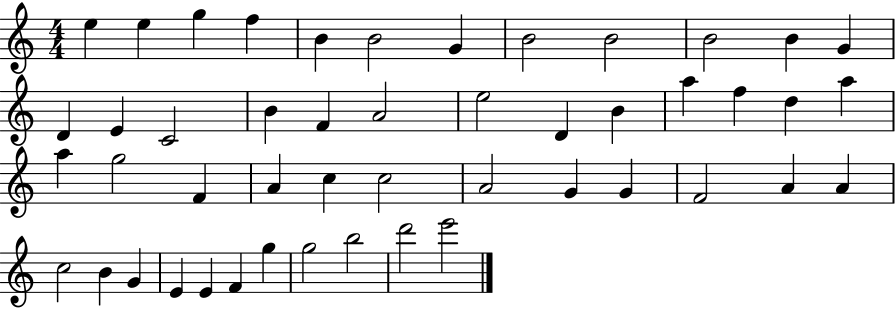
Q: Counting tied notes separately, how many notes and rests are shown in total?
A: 48